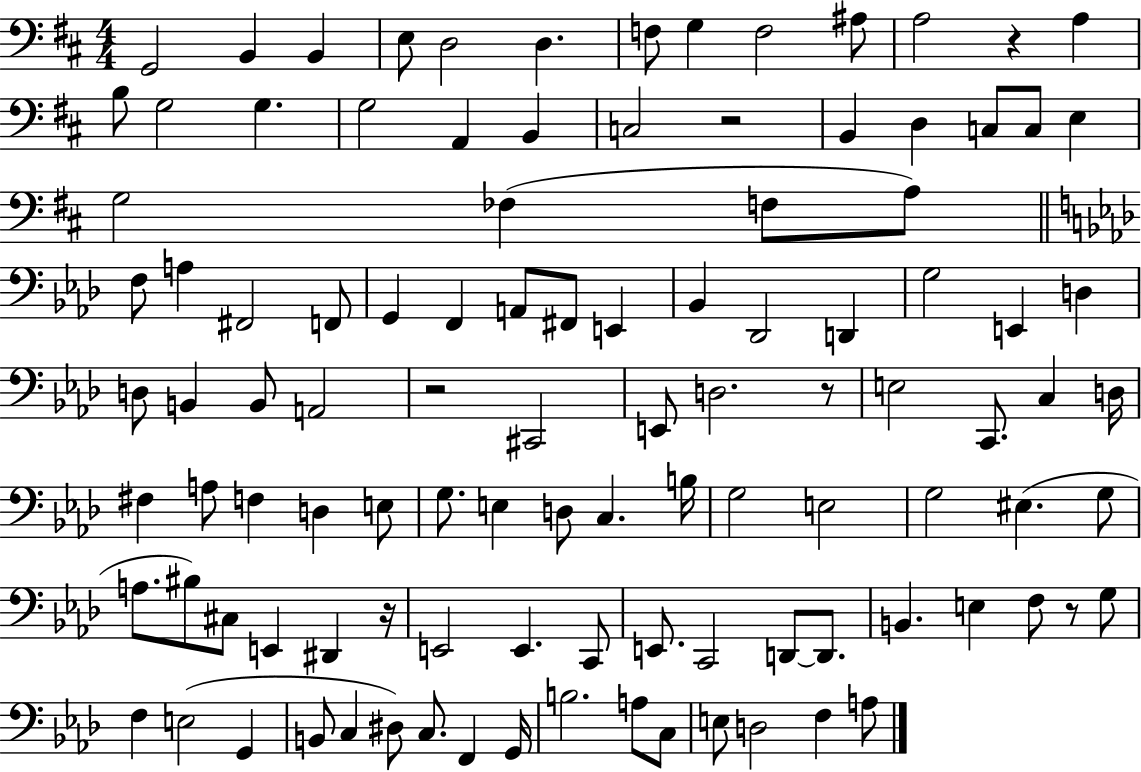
X:1
T:
M:4/4
L:1/8
K:D clef=bass
G,,4 B,,2 B,,2 | E, D,4 D,3 | =F, G,2 =F,4 ^A, | A,4 z2 A,2 |
B, G,4 G,3 | G,4 A,,2 B,,2 | =C,4 z4 | B,,2 D,2 =C, =C, E,2 |
G,4 (_F,2 =F, A,) ||
K:Fm clef=bass
F, =A,2 ^F,,4 =F,, | G,,2 F,,2 =A,, ^F,, =E,,2 | B,,2 D,,4 =D,,2 | G,4 =E,,2 =D,2 |
=D, =B,,2 =B,, =A,,4 | z4 ^C,,4 | =E,, =D,6 z | =E,4 C,,3/2 C,2 =D,/2 |
^F,2 =A, =F,2 =D,2 =E, | G,3/2 =E,2 =D, C,3 =B,/2 | G,4 =E,4 | G,4 (^E,3 G, |
=A,3/2 ^B,) ^C, =E,,2 ^D,,2 z/2 | =E,,4 =E,,3 C,, | =E,,3/2 C,,4 =D,,- =D,,3/2 | =B,,3 =E,2 F, z G, |
F,2 (=E,4 G,,2 | =B,, C,2 ^D,) C,3/2 F,,2 G,,/2 | =B,6 =A, C, | =E, =D,4 F,2 =A, |]